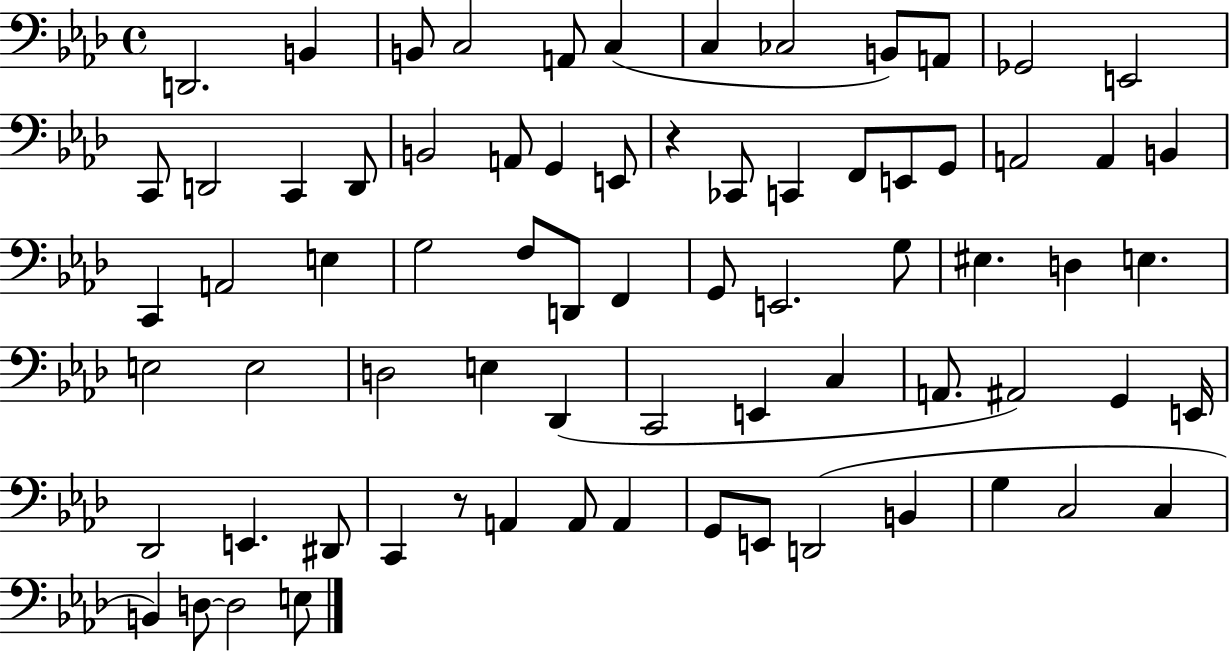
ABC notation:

X:1
T:
M:C
L:1/8
K:Ab clef=bass
=D,,6 =B,,2 | =B,, C,4 =A,, (C,2 | C,2 _C,4 =B,,) =A,, | _G,,4 =E,,4 |
C,, =D,,4 C,,2 =D,, | =B,,4 =A,, G,,2 =E,, | z2 _C,, =C,,2 F,, =E,, G,, | =A,,4 =A,,2 =B,,2 |
C,,2 =A,,4 =E,2 | G,4 F, =D,, F,,2 | G,, =E,,6 G, | ^E,3 =D,2 =E,3 |
=E,4 =E,4 | =D,4 =E,2 (_D,,2 | C,,4 =E,,2 C,2 | =A,,3/2 ^A,,4) G,,2 =E,,/2 |
D,,4 =E,,3 ^D,, | C,,2 z =A,,2 =A,, =A,,2 | G,, =E,, (=D,,4 =B,,2 | G,2 C,4 C,2 |
=B,,2) =D,- =D,4 =E, |]